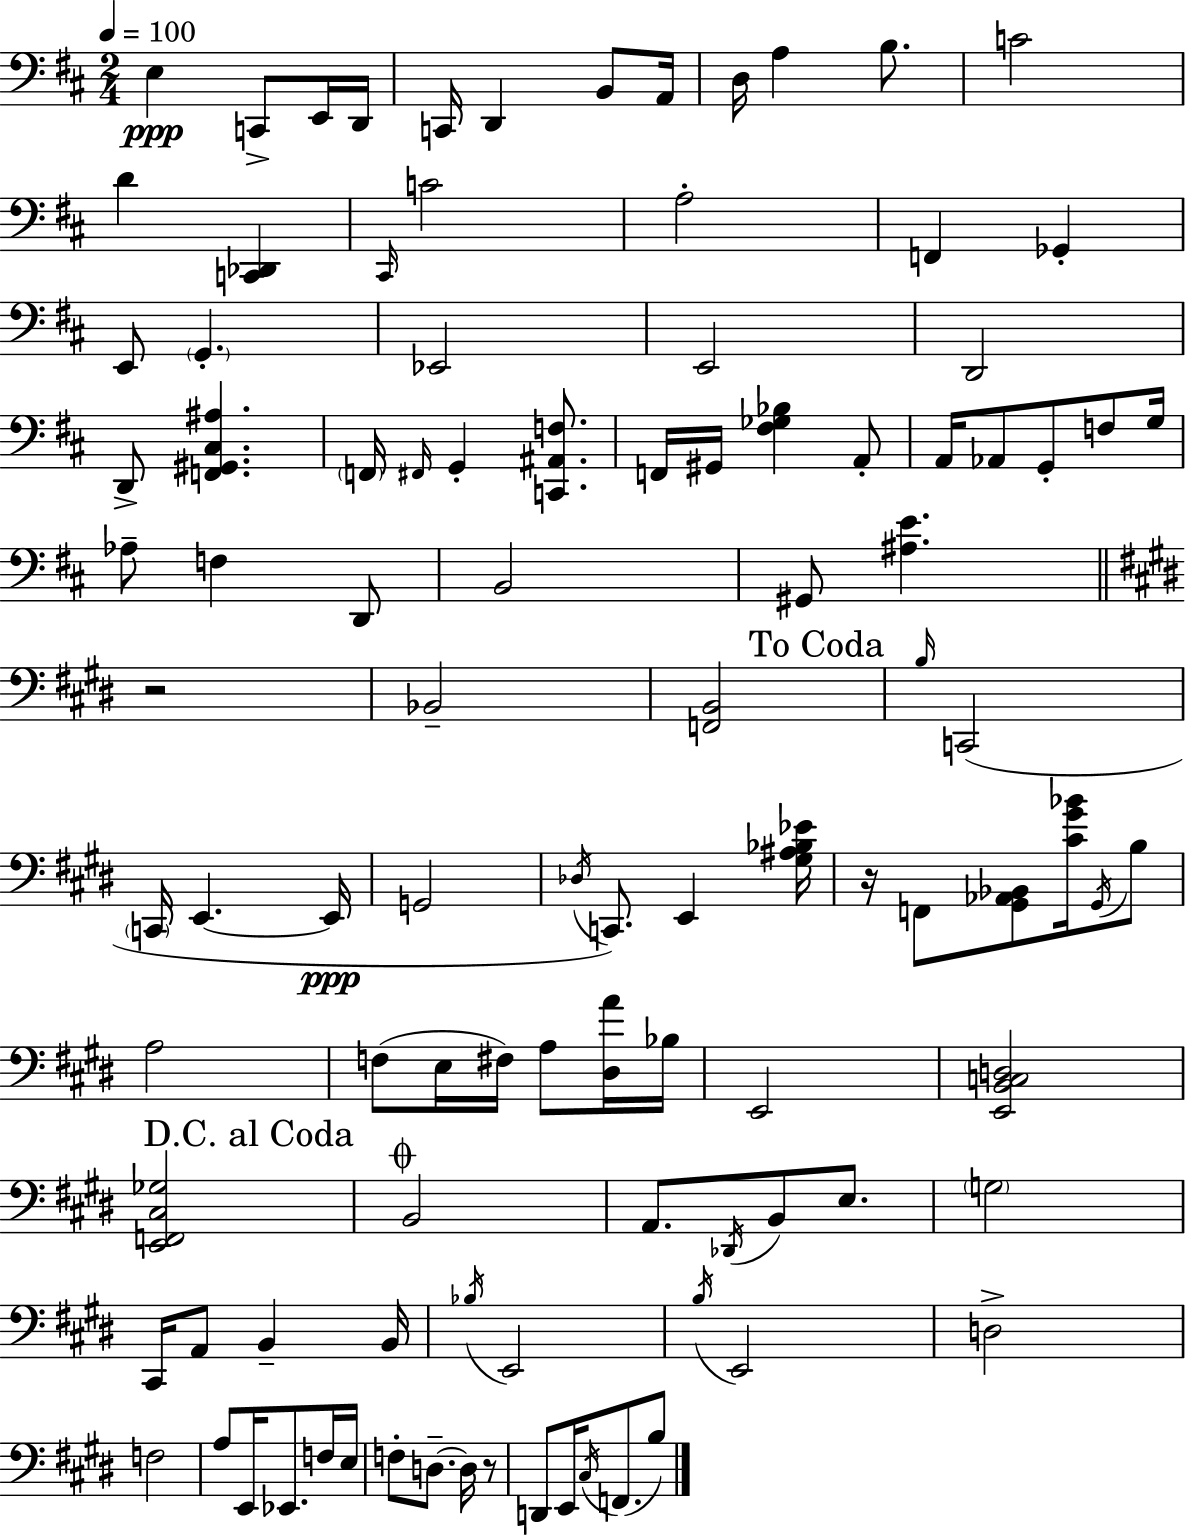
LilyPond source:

{
  \clef bass
  \numericTimeSignature
  \time 2/4
  \key d \major
  \tempo 4 = 100
  e4\ppp c,8-> e,16 d,16 | c,16 d,4 b,8 a,16 | d16 a4 b8. | c'2 | \break d'4 <c, des,>4 | \grace { cis,16 } c'2 | a2-. | f,4 ges,4-. | \break e,8 \parenthesize g,4.-. | ees,2 | e,2 | d,2 | \break d,8-> <f, gis, cis ais>4. | \parenthesize f,16 \grace { fis,16 } g,4-. <c, ais, f>8. | f,16 gis,16 <fis ges bes>4 a,8-. | a,16 aes,8 g,8-. f8 g16 | \break aes8-- f4 d,8 | b,2 | gis,8 <ais e'>4. | \bar "||" \break \key e \major r2 | bes,2-- | <f, b,>2 | \once \override Score.RehearsalMark.break-visibility = #begin-of-line-invisible \once \override Score.RehearsalMark.self-alignment-X = #RIGHT \mark "To Coda" \grace { b16 } c,2( | \break \parenthesize c,16 e,4.~ e,16\ppp | g,2 | \acciaccatura { des16 }) c,8. e,4 <gis ais bes ees'>16 | r16 f,8 <gis, aes, bes,>8 <cis' gis' bes'>16 \acciaccatura { gis,16 } b8 | \break a2 | f8( e16 fis16) a8 <dis a'>16 bes16 | e,2 | <e, b, c d>2 | \break <e, f, cis ges>2 | \once \override Score.RehearsalMark.break-visibility = #begin-of-line-invisible \once \override Score.RehearsalMark.self-alignment-X = #RIGHT \mark "D.C. al Coda" <>^\markup { \musicglyph "scripts.coda" } b,2 | a,8. \acciaccatura { des,16 } b,8 e8. | \parenthesize g2 | \break cis,16 a,8 b,4-- b,16 | \acciaccatura { bes16 } e,2 | \acciaccatura { b16 } e,2 | d2-> | \break f2 | a8 e,16 ees,8. f16 e16 | f8-. d8.--~ d16 r8 | d,8 e,16 \acciaccatura { cis16 }( f,8. b8) | \break \bar "|."
}